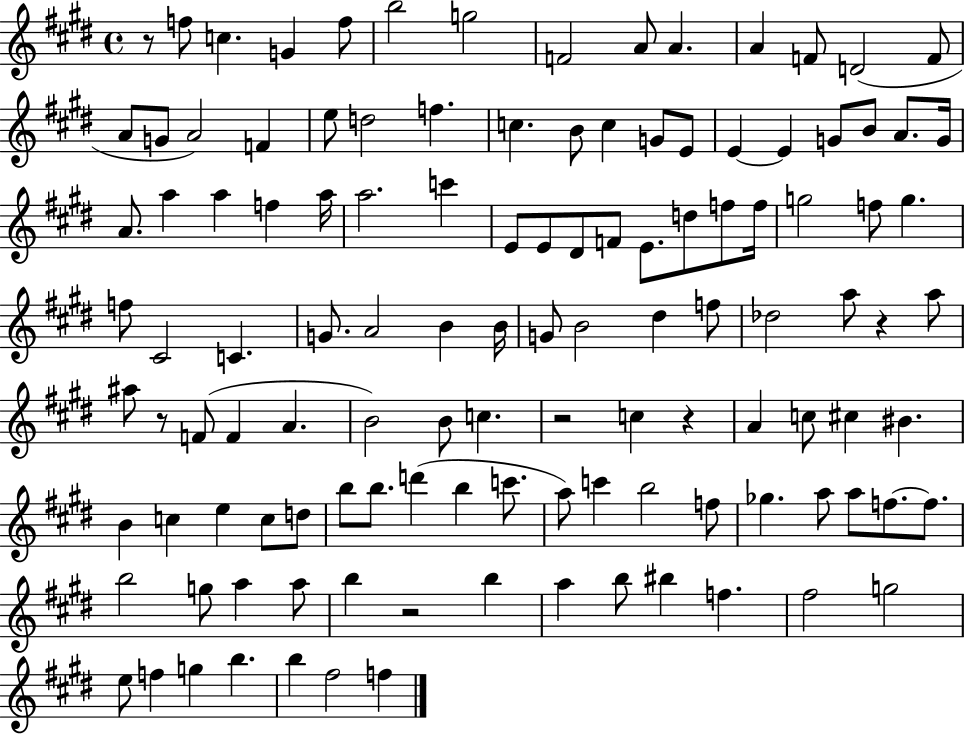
R/e F5/e C5/q. G4/q F5/e B5/h G5/h F4/h A4/e A4/q. A4/q F4/e D4/h F4/e A4/e G4/e A4/h F4/q E5/e D5/h F5/q. C5/q. B4/e C5/q G4/e E4/e E4/q E4/q G4/e B4/e A4/e. G4/s A4/e. A5/q A5/q F5/q A5/s A5/h. C6/q E4/e E4/e D#4/e F4/e E4/e. D5/e F5/e F5/s G5/h F5/e G5/q. F5/e C#4/h C4/q. G4/e. A4/h B4/q B4/s G4/e B4/h D#5/q F5/e Db5/h A5/e R/q A5/e A#5/e R/e F4/e F4/q A4/q. B4/h B4/e C5/q. R/h C5/q R/q A4/q C5/e C#5/q B#4/q. B4/q C5/q E5/q C5/e D5/e B5/e B5/e. D6/q B5/q C6/e. A5/e C6/q B5/h F5/e Gb5/q. A5/e A5/e F5/e. F5/e. B5/h G5/e A5/q A5/e B5/q R/h B5/q A5/q B5/e B#5/q F5/q. F#5/h G5/h E5/e F5/q G5/q B5/q. B5/q F#5/h F5/q